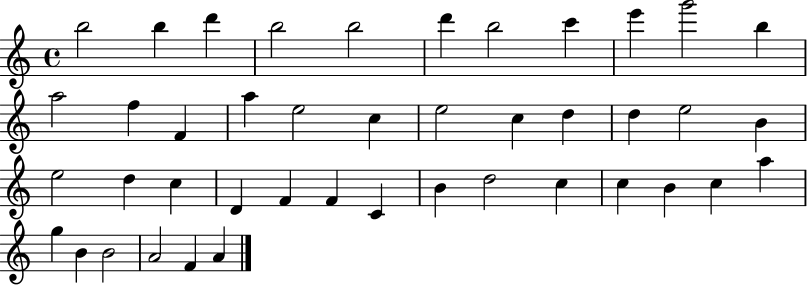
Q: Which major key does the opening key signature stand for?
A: C major